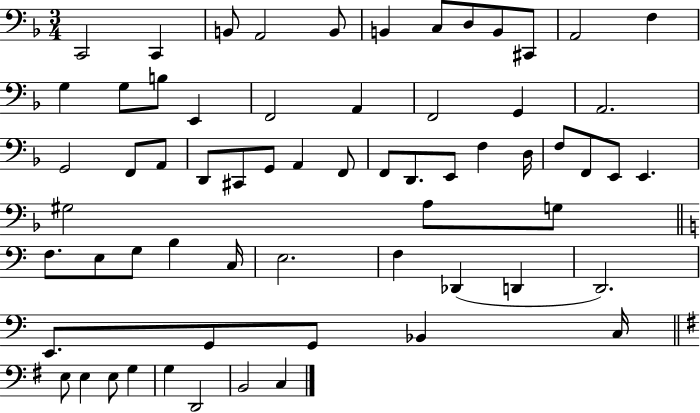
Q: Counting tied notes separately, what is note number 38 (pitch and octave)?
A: E2